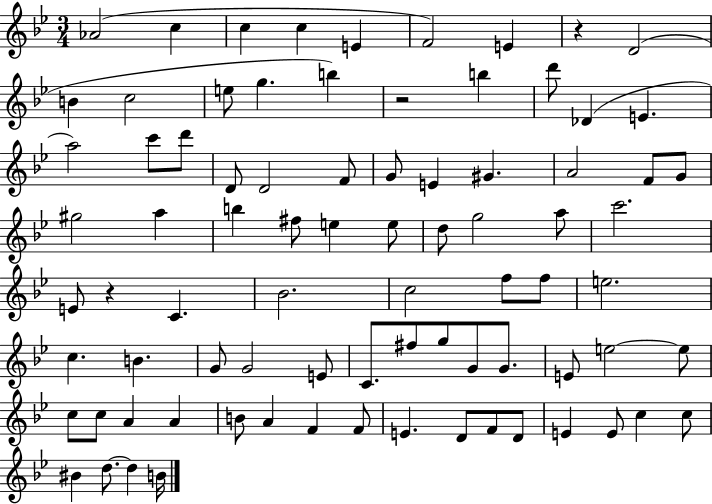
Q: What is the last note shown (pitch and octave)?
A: B4